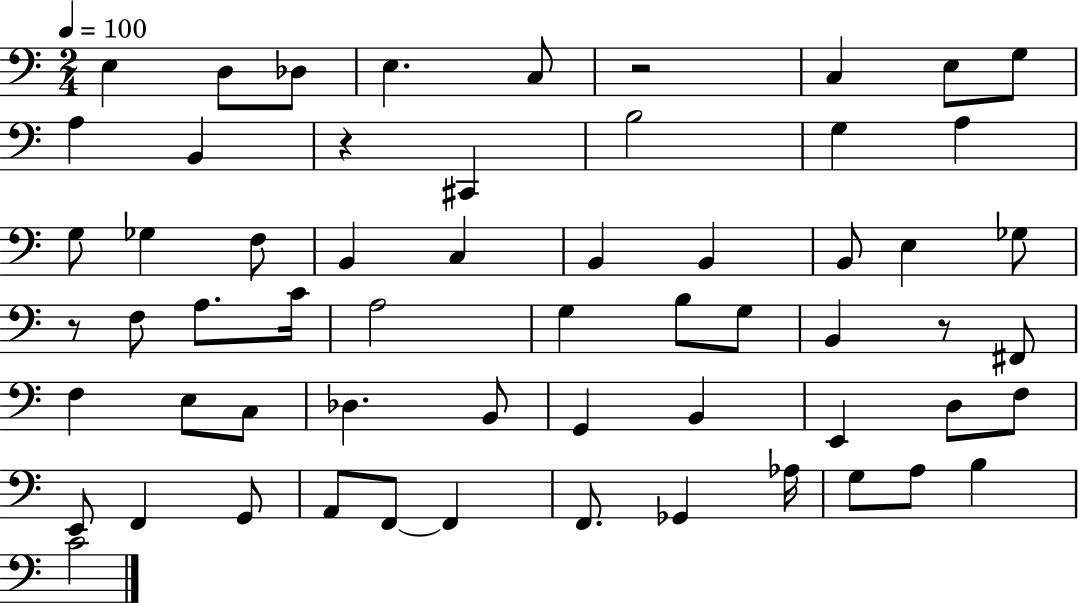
E3/q D3/e Db3/e E3/q. C3/e R/h C3/q E3/e G3/e A3/q B2/q R/q C#2/q B3/h G3/q A3/q G3/e Gb3/q F3/e B2/q C3/q B2/q B2/q B2/e E3/q Gb3/e R/e F3/e A3/e. C4/s A3/h G3/q B3/e G3/e B2/q R/e F#2/e F3/q E3/e C3/e Db3/q. B2/e G2/q B2/q E2/q D3/e F3/e E2/e F2/q G2/e A2/e F2/e F2/q F2/e. Gb2/q Ab3/s G3/e A3/e B3/q C4/h